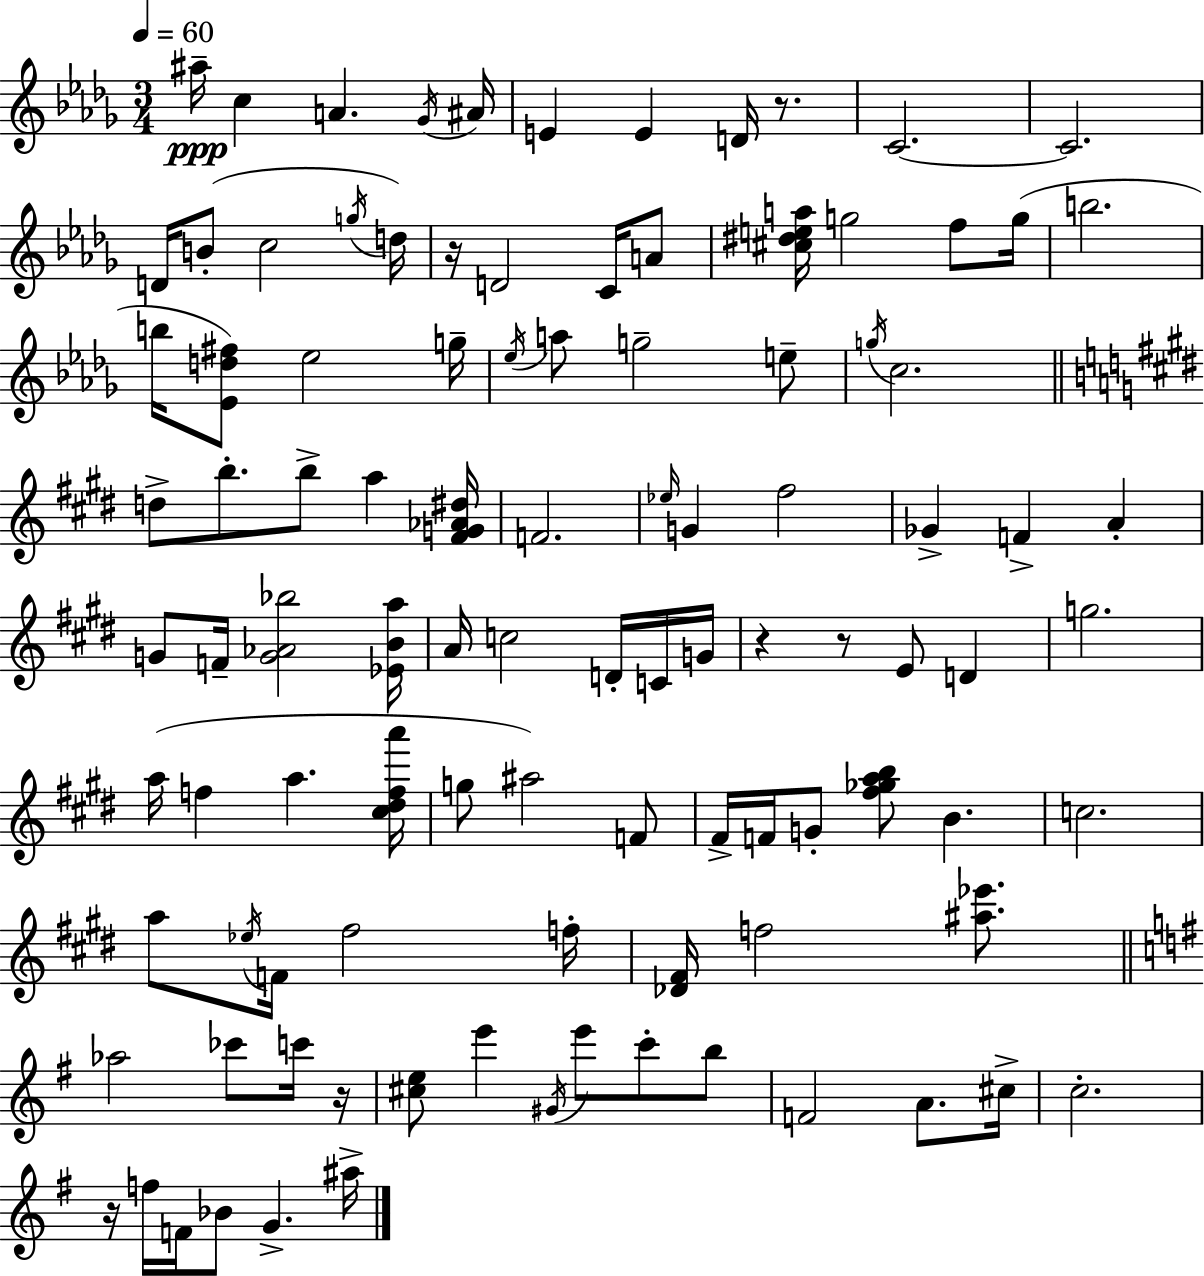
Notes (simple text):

A#5/s C5/q A4/q. {Gb4/s} A#4/s E4/q E4/q D4/s R/e. C4/h. C4/h. D4/s B4/e C5/h {G5/s} D5/s R/s D4/h C4/s A4/e [C#5,D#5,E5,A5]/s G5/h F5/e G5/s B5/h. B5/s [Eb4,D5,F#5]/e Eb5/h G5/s {Eb5/s} A5/e G5/h E5/e {G5/s} C5/h. D5/e B5/e. B5/e A5/q [F#4,G4,Ab4,D#5]/s F4/h. {Eb5/s} G4/q F#5/h Gb4/q F4/q A4/q G4/e F4/s [G4,Ab4,Bb5]/h [Eb4,B4,A5]/s A4/s C5/h D4/s C4/s G4/s R/q R/e E4/e D4/q G5/h. A5/s F5/q A5/q. [C#5,D#5,F5,A6]/s G5/e A#5/h F4/e F#4/s F4/s G4/e [F#5,Gb5,A5,B5]/e B4/q. C5/h. A5/e {Eb5/s} F4/s F#5/h F5/s [Db4,F#4]/s F5/h [A#5,Eb6]/e. Ab5/h Cb6/e C6/s R/s [C#5,E5]/e E6/q {G#4/s} E6/e C6/e B5/e F4/h A4/e. C#5/s C5/h. R/s F5/s F4/s Bb4/e G4/q. A#5/s